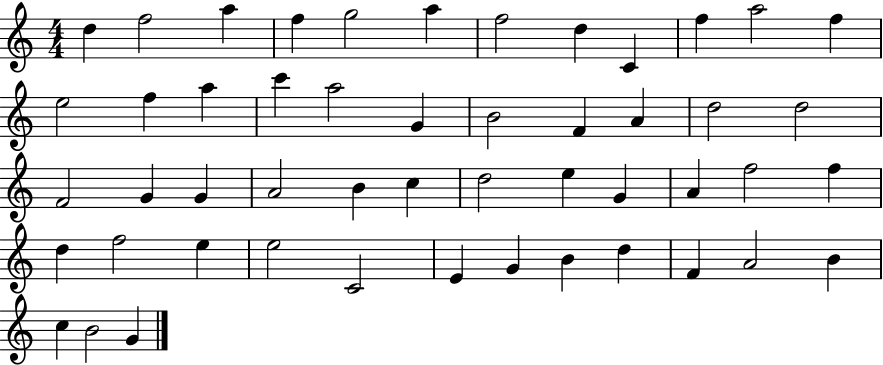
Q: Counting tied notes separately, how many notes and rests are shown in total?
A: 50